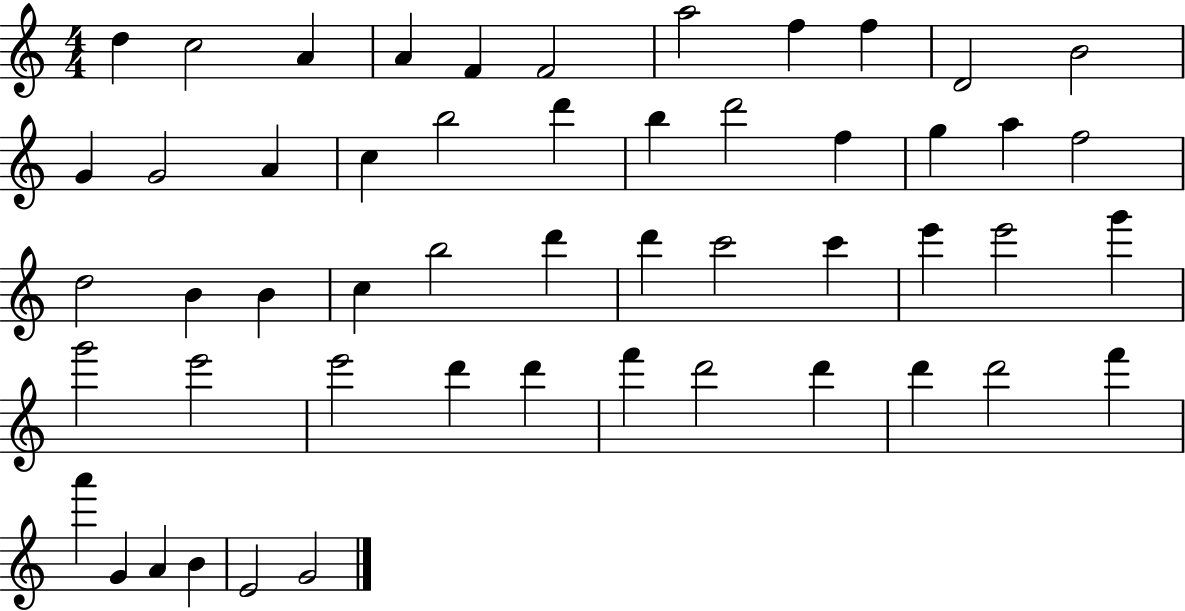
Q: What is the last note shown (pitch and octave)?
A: G4